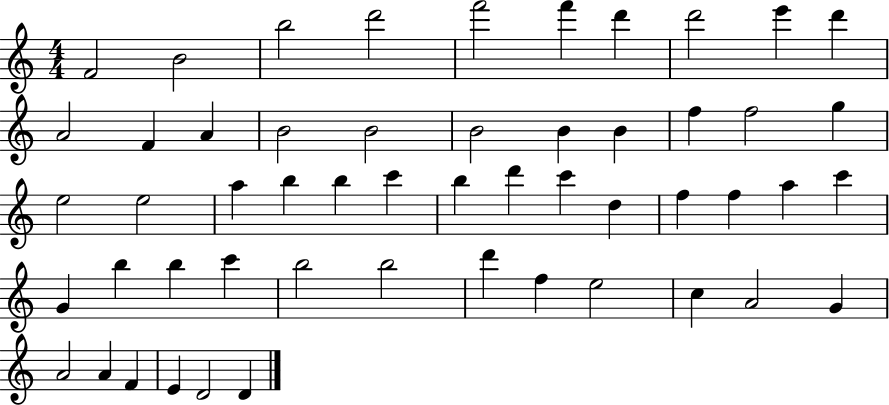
X:1
T:
M:4/4
L:1/8
K:C
F4 B4 | b4 d'4 | f'4 f'2 d'2 | d'4 e'2 d'2 |
A4 F2 A2 | B4 B4 | B4 B2 B2 | f2 f4 g2 |
e4 e4 | a2 b2 b2 c'2 | b2 d'2 c'2 d2 | f2 f2 a2 c'2 |
G2 b2 b2 c'2 | b4 b4 | d'2 f2 e4 | c2 A4 G2 |
A4 A2 F2 | E2 D4 D2 |]